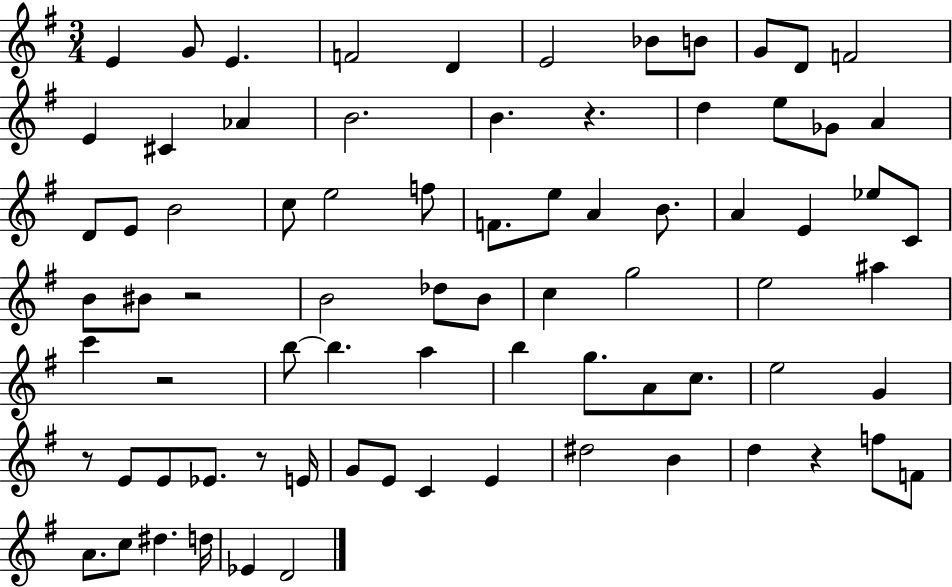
X:1
T:
M:3/4
L:1/8
K:G
E2 G E3 | =F4 D2 | E4 _B =B | G D =F4 |
E2 ^C2 _A2 | B6 | B3 z3 | d2 e _G A2 |
D E B4 | c e4 =f | =F3/2 e A2 B3/2 | A2 E2 _e C |
B ^B z4 | B4 _d B | c2 g4 | e4 ^a2 |
c'2 z4 | b- b3 a2 | b2 g3/2 A c3/2 | e4 G2 |
z E E _E3/2 z =E/2 | G E C2 E2 | ^d4 B2 | d2 z2 =f =F |
A3/2 c ^d3 =d/2 | _E2 D4 |]